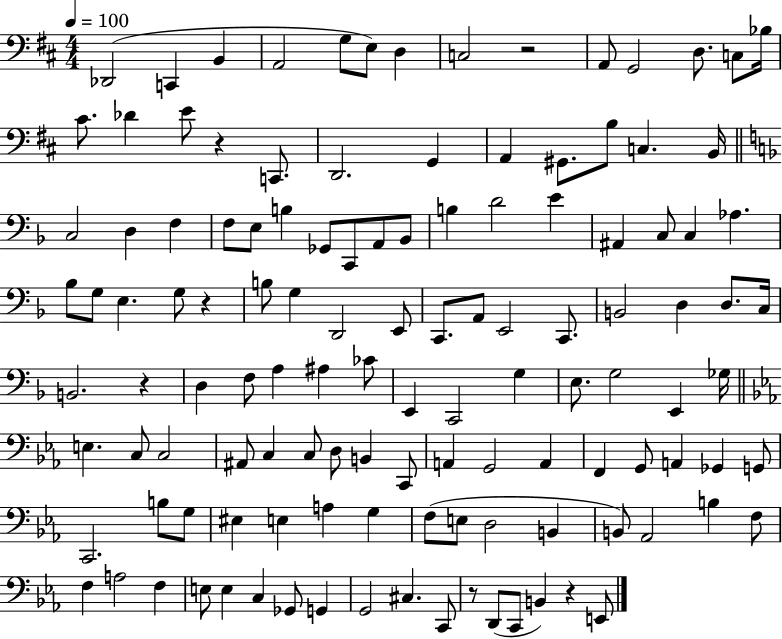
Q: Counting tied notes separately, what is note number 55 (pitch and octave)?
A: D3